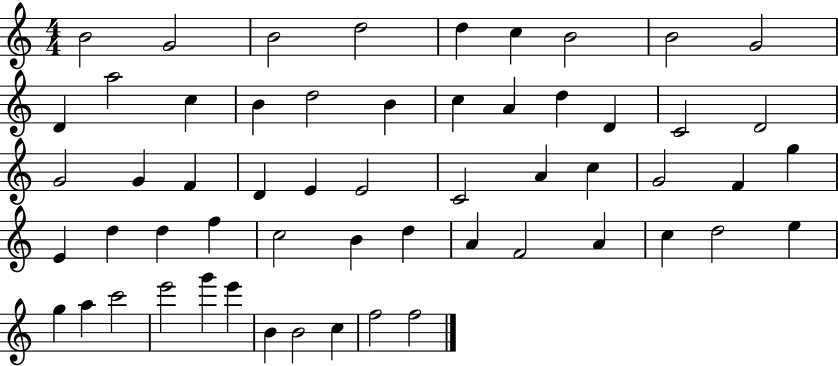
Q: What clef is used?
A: treble